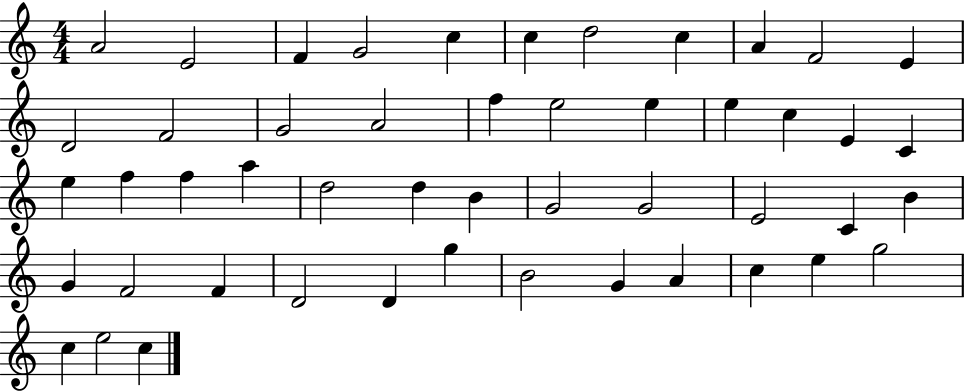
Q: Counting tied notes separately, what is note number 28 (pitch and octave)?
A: D5